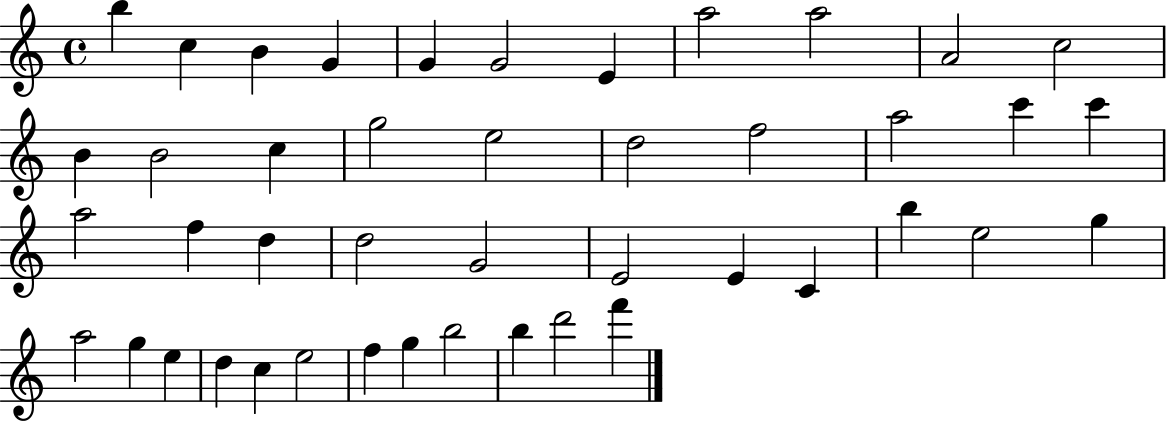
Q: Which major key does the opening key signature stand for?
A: C major